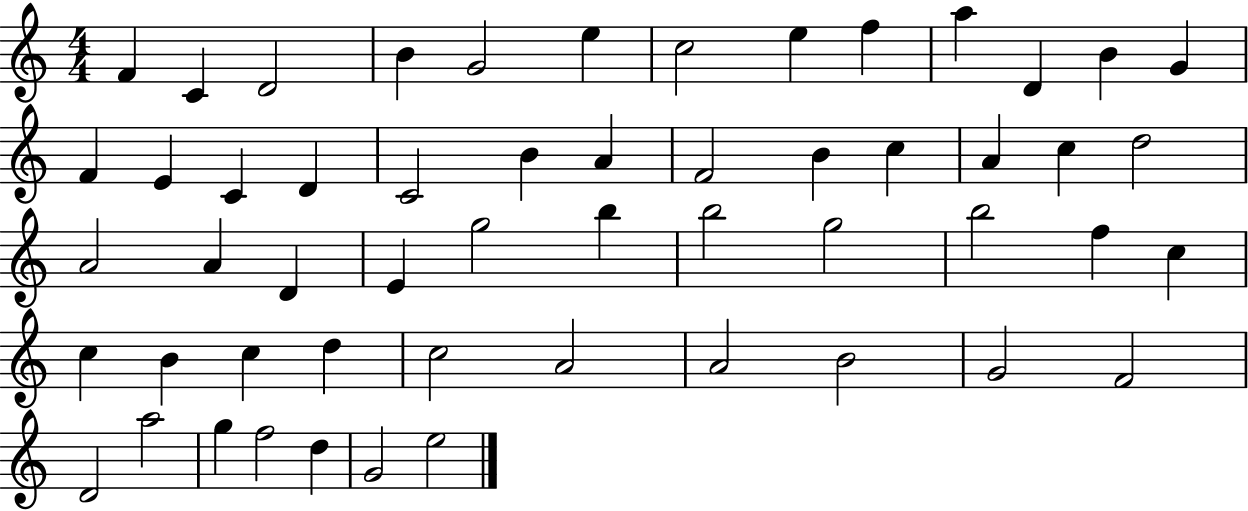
F4/q C4/q D4/h B4/q G4/h E5/q C5/h E5/q F5/q A5/q D4/q B4/q G4/q F4/q E4/q C4/q D4/q C4/h B4/q A4/q F4/h B4/q C5/q A4/q C5/q D5/h A4/h A4/q D4/q E4/q G5/h B5/q B5/h G5/h B5/h F5/q C5/q C5/q B4/q C5/q D5/q C5/h A4/h A4/h B4/h G4/h F4/h D4/h A5/h G5/q F5/h D5/q G4/h E5/h